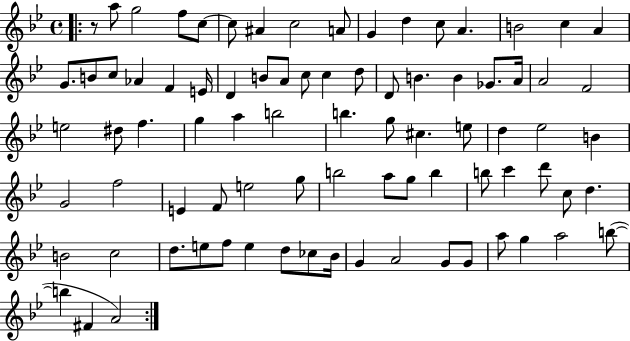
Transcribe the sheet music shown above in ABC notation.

X:1
T:
M:C
L:1/8
K:Bb
|: z a g4 f c- | c ^A2 c4 =A | G2 d2 c A3 | =B4 c2 A2 |
G3/2 =B c _A2 F2 =E/2 | D2 =B A c c2 d | D =B3 =B2 _G3/2 A/2 | A4 F4 |
=e4 ^d f3 | g2 a2 =b4 | =b3 g ^c3 =e | d2 e4 =B2 |
G4 f4 | =E2 F =e4 g | =b4 a g =b2 | =b c'2 d' c d3 |
=B4 c4 | d3/2 =e f =e2 d _c B/2 | G2 A4 G G | a g2 a4 (=b- |
=b2 ^F2 A4) :|